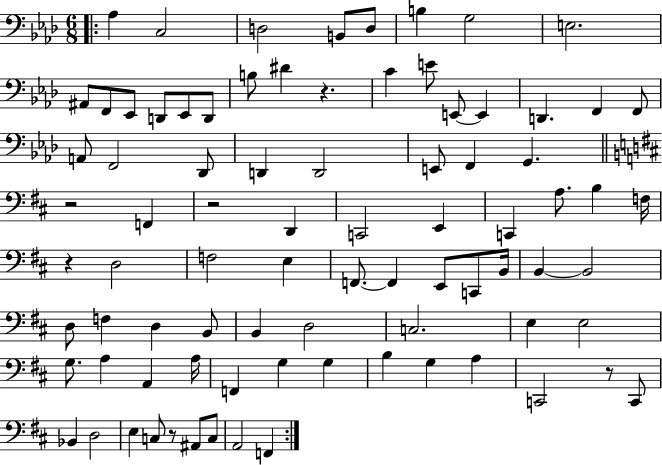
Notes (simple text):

Ab3/q C3/h D3/h B2/e D3/e B3/q G3/h E3/h. A#2/e F2/e Eb2/e D2/e Eb2/e D2/e B3/e D#4/q R/q. C4/q E4/e E2/e E2/q D2/q. F2/q F2/e A2/e F2/h Db2/e D2/q D2/h E2/e F2/q G2/q. R/h F2/q R/h D2/q C2/h E2/q C2/q A3/e. B3/q F3/s R/q D3/h F3/h E3/q F2/e. F2/q E2/e C2/e B2/s B2/q B2/h D3/e F3/q D3/q B2/e B2/q D3/h C3/h. E3/q E3/h G3/e. A3/q A2/q A3/s F2/q G3/q G3/q B3/q G3/q A3/q C2/h R/e C2/e Bb2/q D3/h E3/q C3/e R/e A#2/e C3/e A2/h F2/q